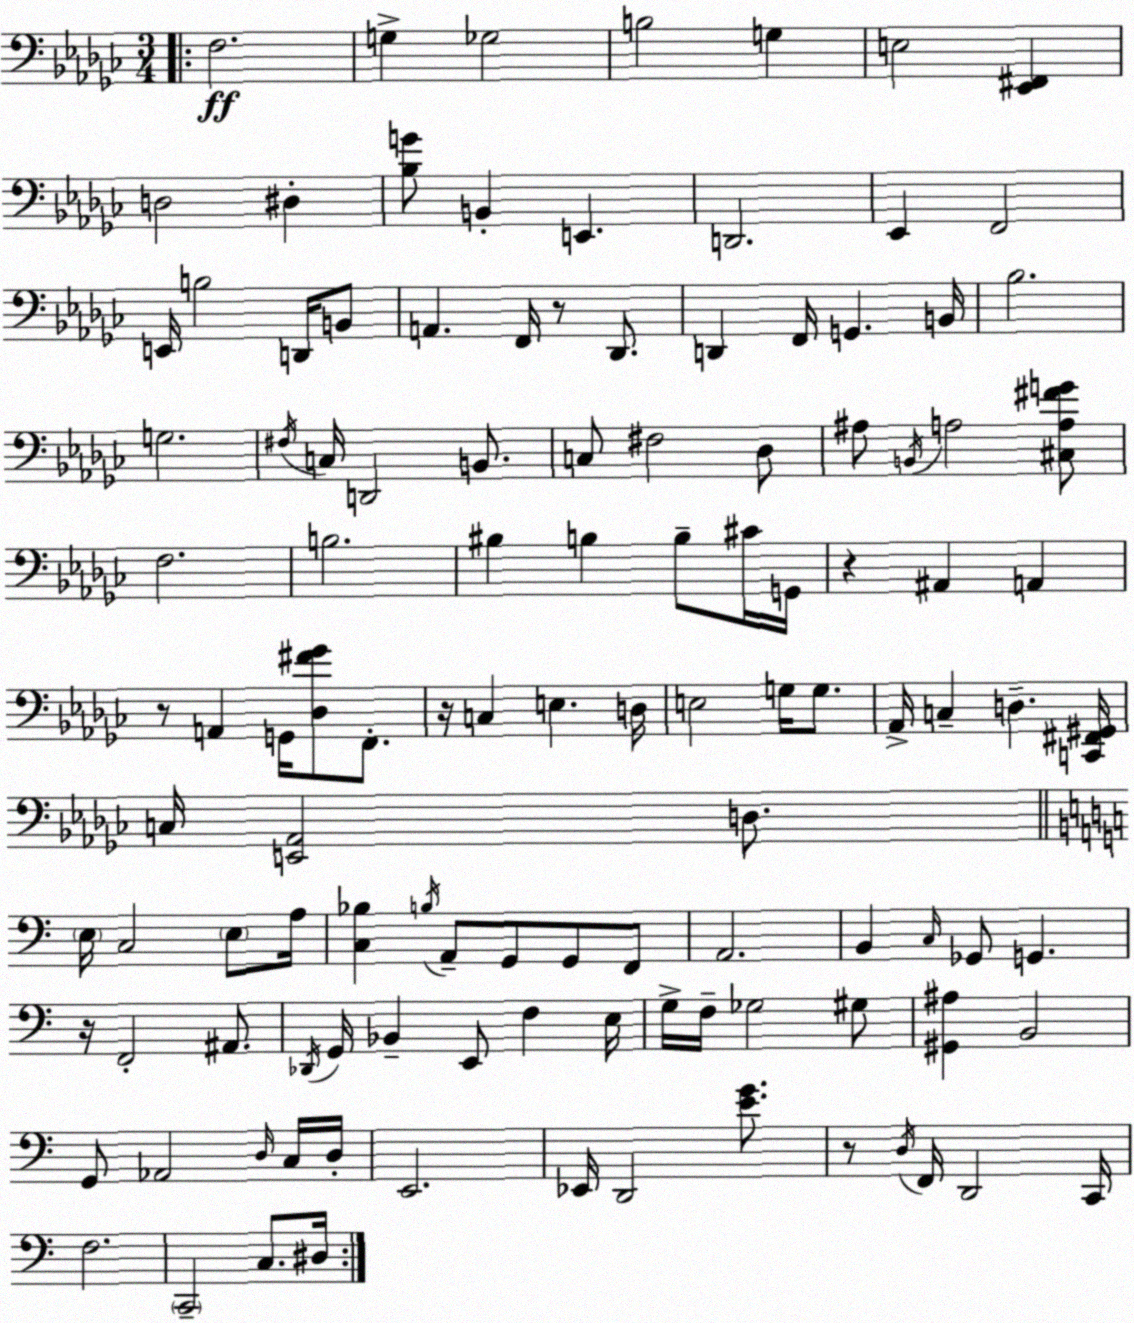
X:1
T:
M:3/4
L:1/8
K:Ebm clef=bass
|: !ff!F,6 | !accent!=G,2 _G,4 | =B,4 =G,2 | =E,4 [_E,,^F,,]2 |
=D,4 .^D,2 | [B,=G] .=B,,2 =E,,3 | =D,,6 | E,,2 F,,4 |
=E,,/2 =B,4 =D,,/2 =B,, | =A,,3 F,,/2 z D,,3/2 | =D,,2 F,,/2 =G,,3 =B,,/2 | B,6 |
=G,6 | {/^F,/2} =C,/2 =D,,4 =B,,3/2 | =C, ^F,4 D, | ^A, {/=B,,/2} =A,4 [^C,=A,^F=G] |
F,6 | =B,6 | ^B,2 =B,2 !tenuto!=B, ^C/2 =G,,/2 | z2 ^A,,2 =A,,2 |
z =A,,2 =G,,/2 [D,^F_G] .=F,,3/2 | z/2 =C,2 =E,3 =D,/2 | =E,4 =G,/2 =G,3/2 | !accent!A,,/2 !tenuto!=C,2 !tenuto!=D,3 [=C,,^F,,^G,,]/2 |
=C,/2 [=E,,A,,]4 =D,3/2 ||
K:C clef=bass
E,/2 C,4 E, A,/2 | [C,_B,]2 {/=B,/2} !tenuto!A,, G,, G,, F,, | A,,6 | B,,2 {C,/2} _G,, =G,,3 |
z/2 .F,,4 ^A,,3/2 | {/_D,,/2} G,,/2 !tenuto!_B,,2 E,, F,2 E,/2 | !accent!G,/2 !tenuto!F,/2 _G,4 ^G, | [^G,,^A,]2 B,,4 |
G,, _A,,4 {D,/2} C,/2 .D,/2 | E,,6 | _E,,/2 D,,4 [=EG]3/2 | z {/D,/2} F,,/2 D,,4 C,,/2 |
F,6 | !tenuto!C,,4 C,3/2 ^D,/2 :|